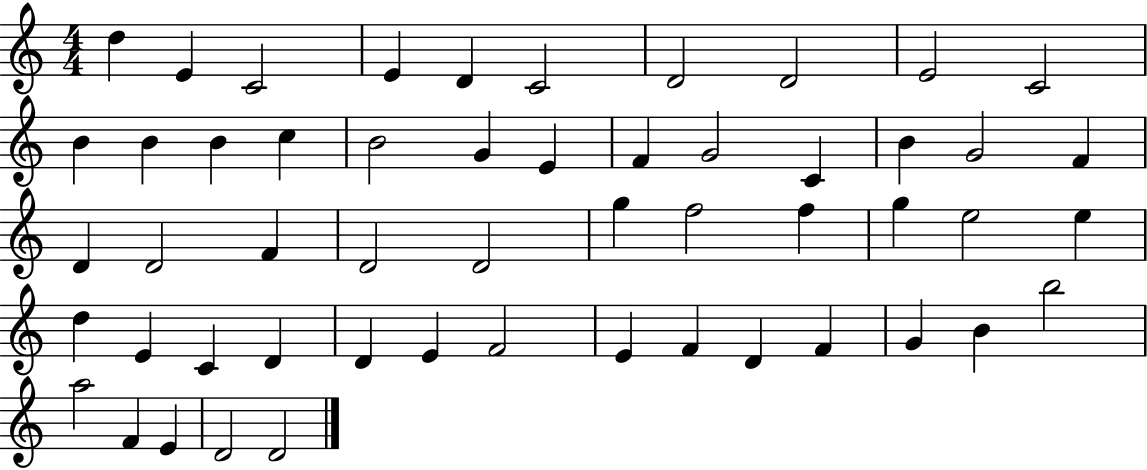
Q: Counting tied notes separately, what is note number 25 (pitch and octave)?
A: D4